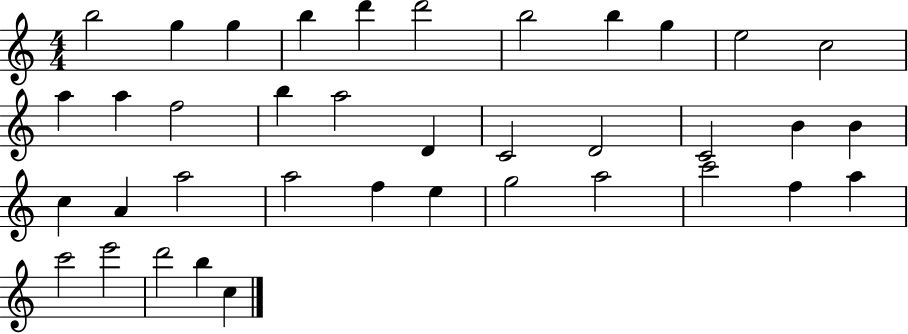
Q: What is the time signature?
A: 4/4